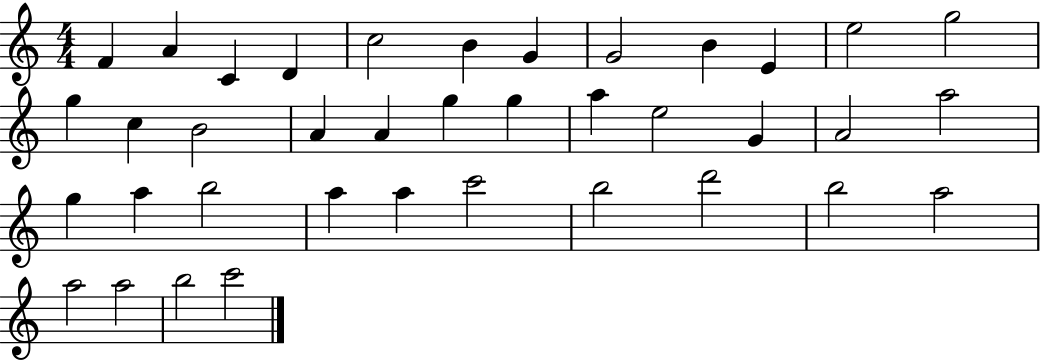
X:1
T:
M:4/4
L:1/8
K:C
F2 A2 C2 D2 | c4 B2 G2 | G4 B2 E2 | e4 g4 |
g2 c2 B4 | A2 A2 g2 g2 | a2 e4 G2 | A4 a4 |
g2 a2 b4 | a2 a2 c'4 | b4 d'4 | b4 a4 |
a4 a4 | b4 c'4 |]